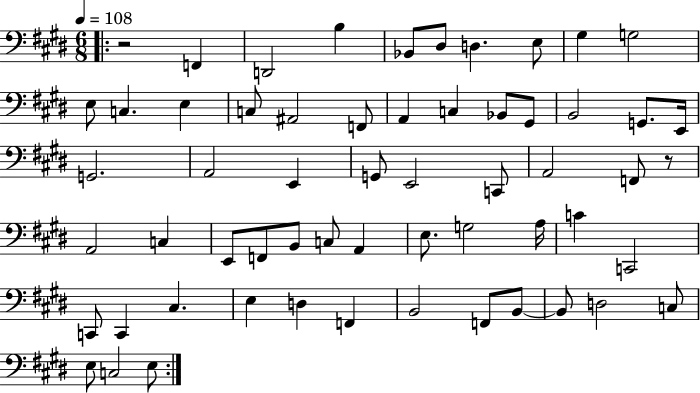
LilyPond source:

{
  \clef bass
  \numericTimeSignature
  \time 6/8
  \key e \major
  \tempo 4 = 108
  \repeat volta 2 { \bar ".|:" r2 f,4 | d,2 b4 | bes,8 dis8 d4. e8 | gis4 g2 | \break e8 c4. e4 | c8 ais,2 f,8 | a,4 c4 bes,8 gis,8 | b,2 g,8. e,16 | \break g,2. | a,2 e,4 | g,8 e,2 c,8 | a,2 f,8 r8 | \break a,2 c4 | e,8 f,8 b,8 c8 a,4 | e8. g2 a16 | c'4 c,2 | \break c,8 c,4 cis4. | e4 d4 f,4 | b,2 f,8 b,8~ | b,8 d2 c8 | \break e8 c2 e8 | }
}